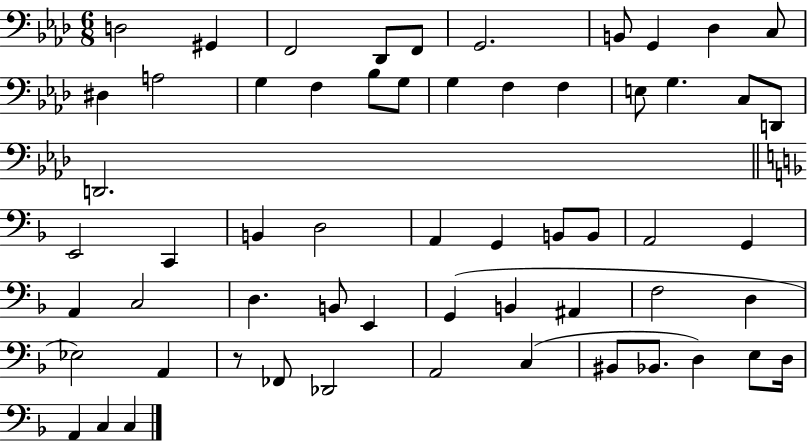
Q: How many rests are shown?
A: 1